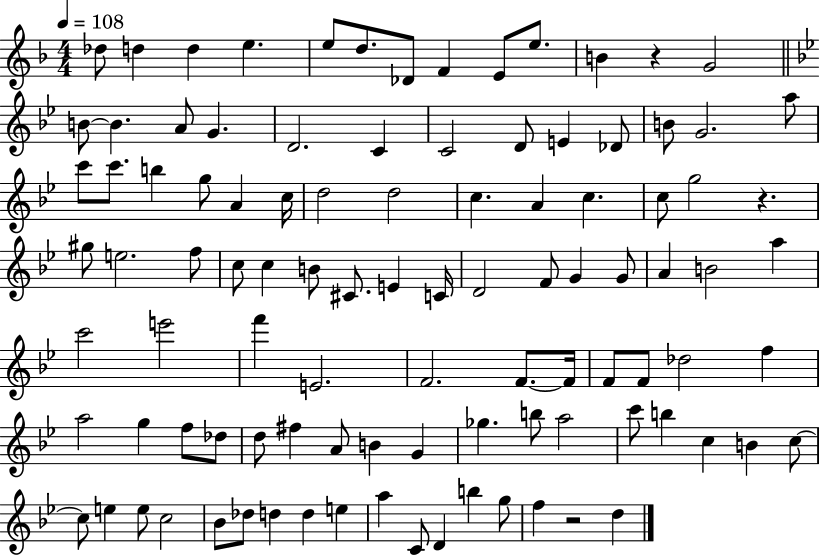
Db5/e D5/q D5/q E5/q. E5/e D5/e. Db4/e F4/q E4/e E5/e. B4/q R/q G4/h B4/e B4/q. A4/e G4/q. D4/h. C4/q C4/h D4/e E4/q Db4/e B4/e G4/h. A5/e C6/e C6/e. B5/q G5/e A4/q C5/s D5/h D5/h C5/q. A4/q C5/q. C5/e G5/h R/q. G#5/e E5/h. F5/e C5/e C5/q B4/e C#4/e. E4/q C4/s D4/h F4/e G4/q G4/e A4/q B4/h A5/q C6/h E6/h F6/q E4/h. F4/h. F4/e. F4/s F4/e F4/e Db5/h F5/q A5/h G5/q F5/e Db5/e D5/e F#5/q A4/e B4/q G4/q Gb5/q. B5/e A5/h C6/e B5/q C5/q B4/q C5/e C5/e E5/q E5/e C5/h Bb4/e Db5/e D5/q D5/q E5/q A5/q C4/e D4/q B5/q G5/e F5/q R/h D5/q